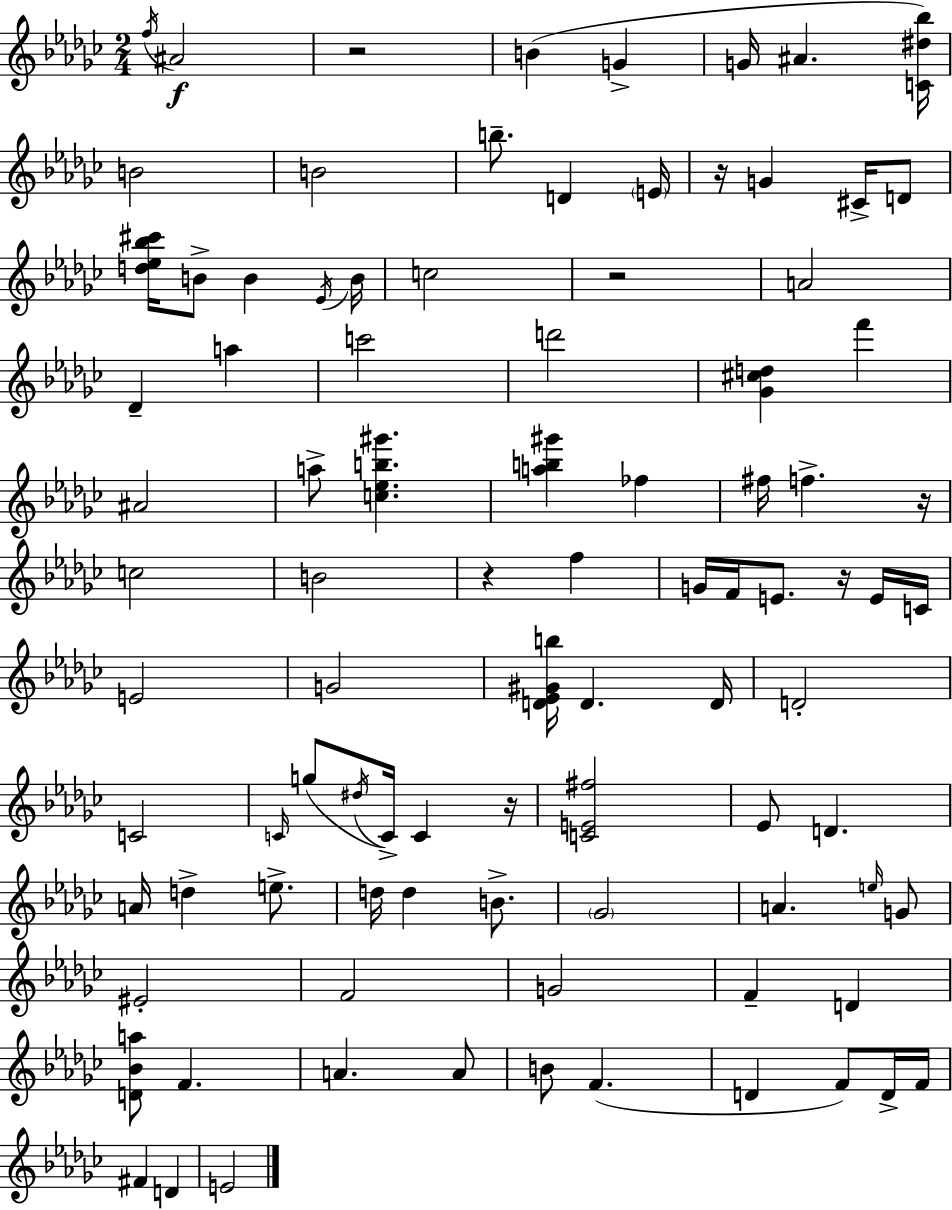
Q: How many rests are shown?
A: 7